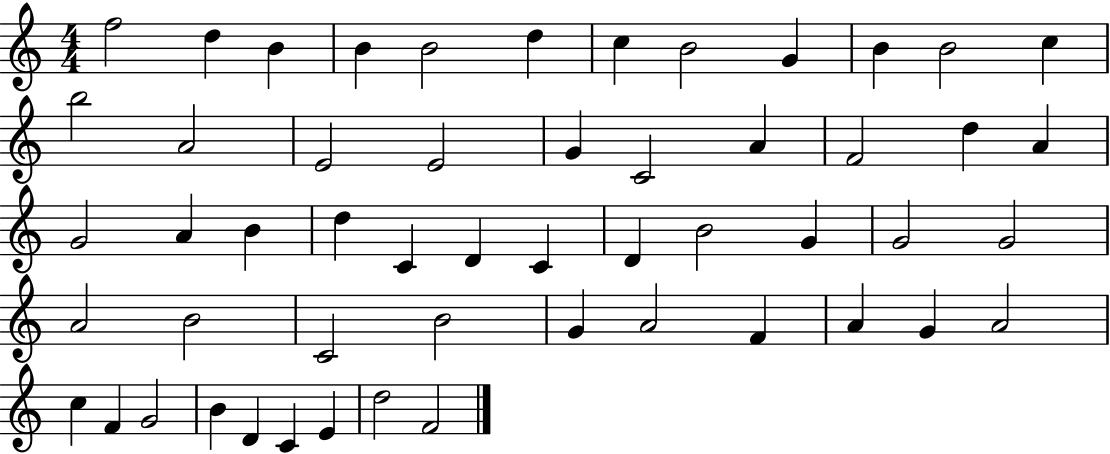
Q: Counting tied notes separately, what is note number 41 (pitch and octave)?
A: F4